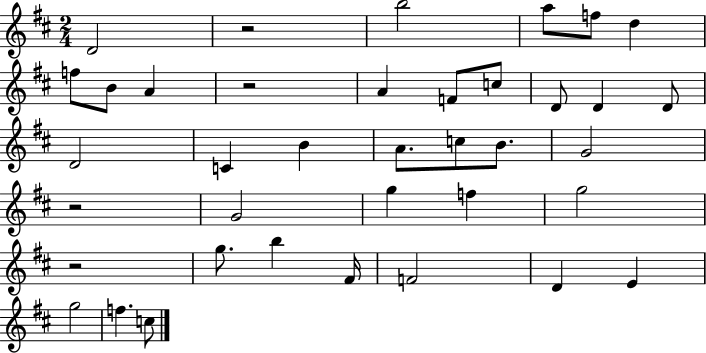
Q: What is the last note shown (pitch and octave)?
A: C5